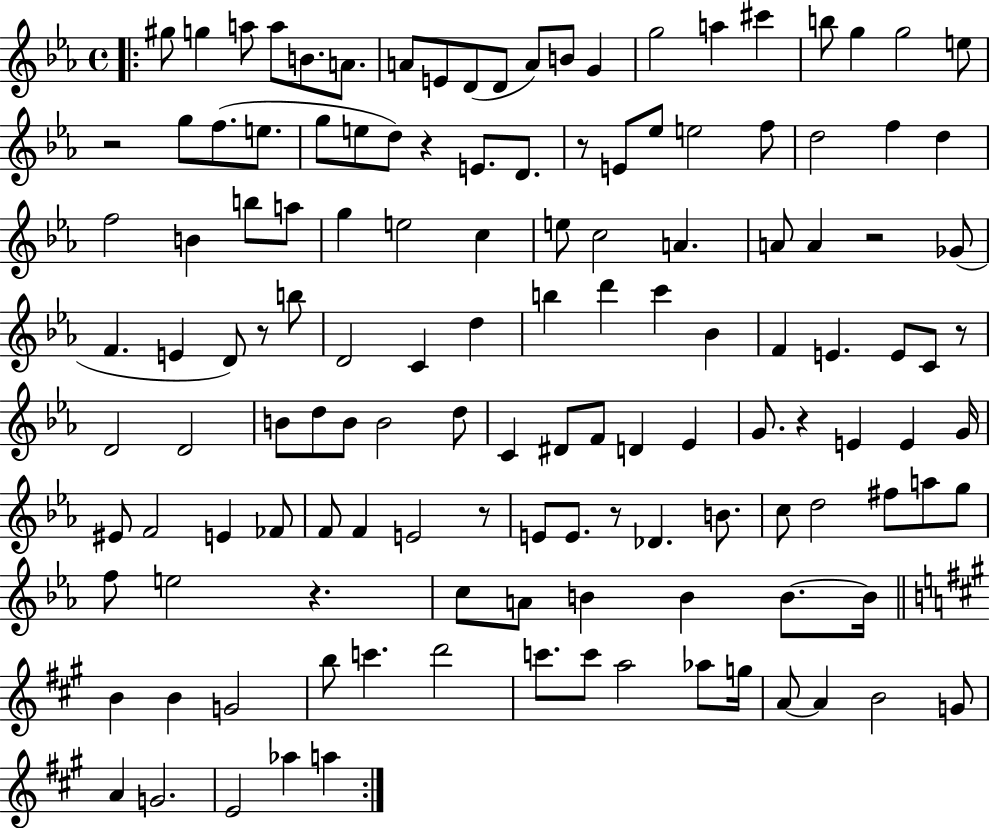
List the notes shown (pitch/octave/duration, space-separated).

G#5/e G5/q A5/e A5/e B4/e. A4/e. A4/e E4/e D4/e D4/e A4/e B4/e G4/q G5/h A5/q C#6/q B5/e G5/q G5/h E5/e R/h G5/e F5/e. E5/e. G5/e E5/e D5/e R/q E4/e. D4/e. R/e E4/e Eb5/e E5/h F5/e D5/h F5/q D5/q F5/h B4/q B5/e A5/e G5/q E5/h C5/q E5/e C5/h A4/q. A4/e A4/q R/h Gb4/e F4/q. E4/q D4/e R/e B5/e D4/h C4/q D5/q B5/q D6/q C6/q Bb4/q F4/q E4/q. E4/e C4/e R/e D4/h D4/h B4/e D5/e B4/e B4/h D5/e C4/q D#4/e F4/e D4/q Eb4/q G4/e. R/q E4/q E4/q G4/s E#4/e F4/h E4/q Fb4/e F4/e F4/q E4/h R/e E4/e E4/e. R/e Db4/q. B4/e. C5/e D5/h F#5/e A5/e G5/e F5/e E5/h R/q. C5/e A4/e B4/q B4/q B4/e. B4/s B4/q B4/q G4/h B5/e C6/q. D6/h C6/e. C6/e A5/h Ab5/e G5/s A4/e A4/q B4/h G4/e A4/q G4/h. E4/h Ab5/q A5/q